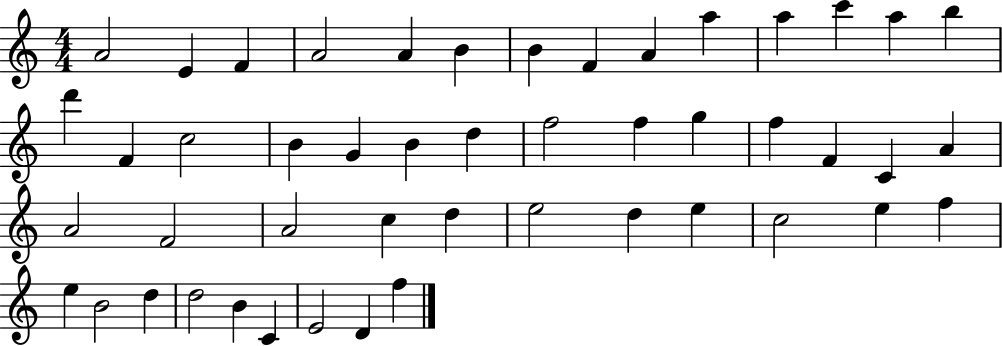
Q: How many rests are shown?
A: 0